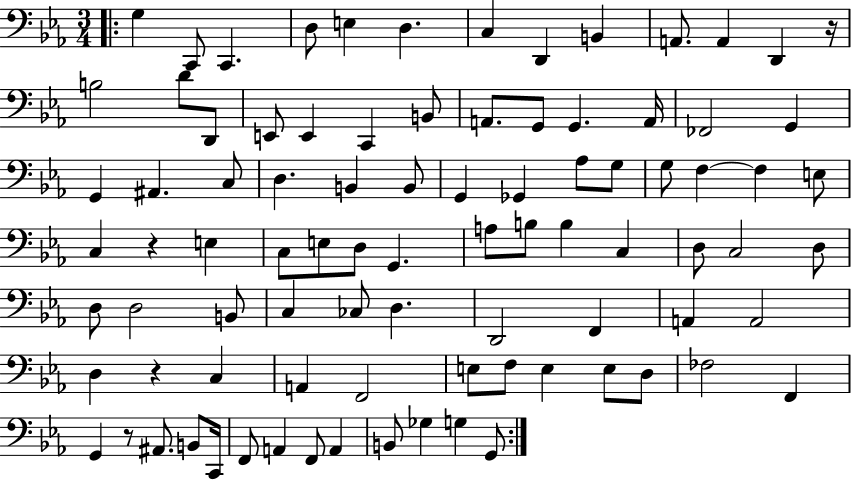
G3/q C2/e C2/q. D3/e E3/q D3/q. C3/q D2/q B2/q A2/e. A2/q D2/q R/s B3/h D4/e D2/e E2/e E2/q C2/q B2/e A2/e. G2/e G2/q. A2/s Fb2/h G2/q G2/q A#2/q. C3/e D3/q. B2/q B2/e G2/q Gb2/q Ab3/e G3/e G3/e F3/q F3/q E3/e C3/q R/q E3/q C3/e E3/e D3/e G2/q. A3/e B3/e B3/q C3/q D3/e C3/h D3/e D3/e D3/h B2/e C3/q Cb3/e D3/q. D2/h F2/q A2/q A2/h D3/q R/q C3/q A2/q F2/h E3/e F3/e E3/q E3/e D3/e Fb3/h F2/q G2/q R/e A#2/e. B2/e C2/s F2/e A2/q F2/e A2/q B2/e Gb3/q G3/q G2/e